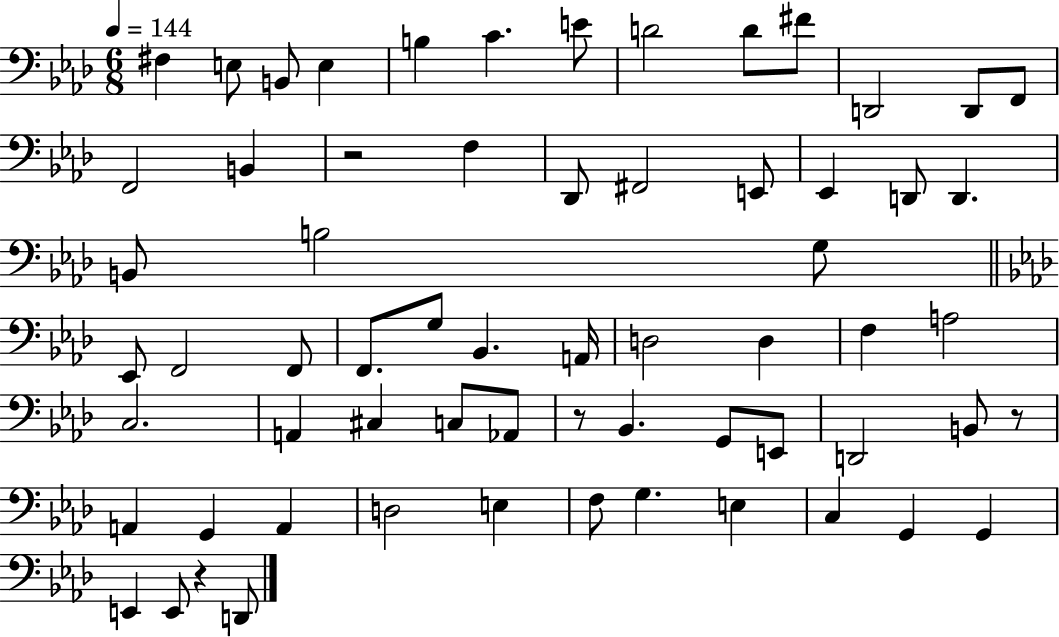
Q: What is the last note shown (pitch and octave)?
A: D2